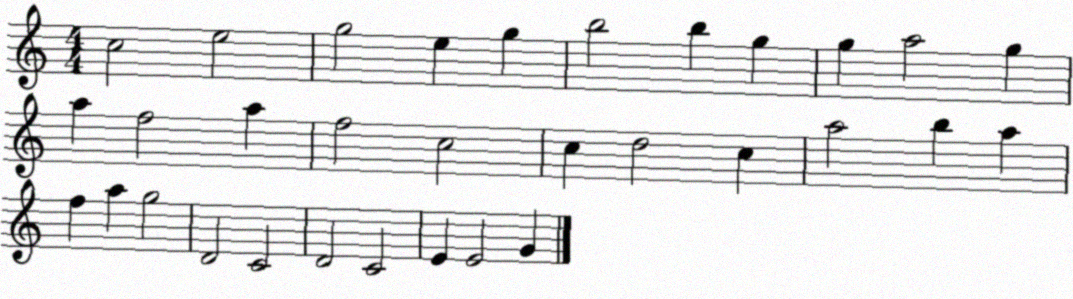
X:1
T:
M:4/4
L:1/8
K:C
c4 e4 | g4 e2 g2 | b4 b2 g2 | g2 a4 g2 |
a2 f4 a2 | f4 c4 | c2 d4 c2 | a4 b2 a2 |
f2 a2 g4 | D4 C4 | D4 C4 | E2 E4 G2 |]